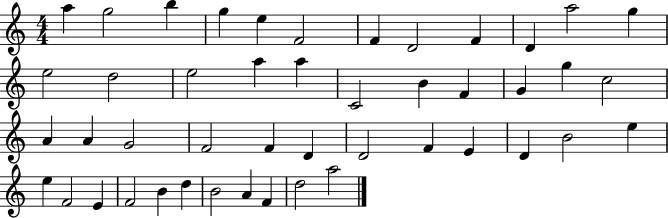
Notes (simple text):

A5/q G5/h B5/q G5/q E5/q F4/h F4/q D4/h F4/q D4/q A5/h G5/q E5/h D5/h E5/h A5/q A5/q C4/h B4/q F4/q G4/q G5/q C5/h A4/q A4/q G4/h F4/h F4/q D4/q D4/h F4/q E4/q D4/q B4/h E5/q E5/q F4/h E4/q F4/h B4/q D5/q B4/h A4/q F4/q D5/h A5/h